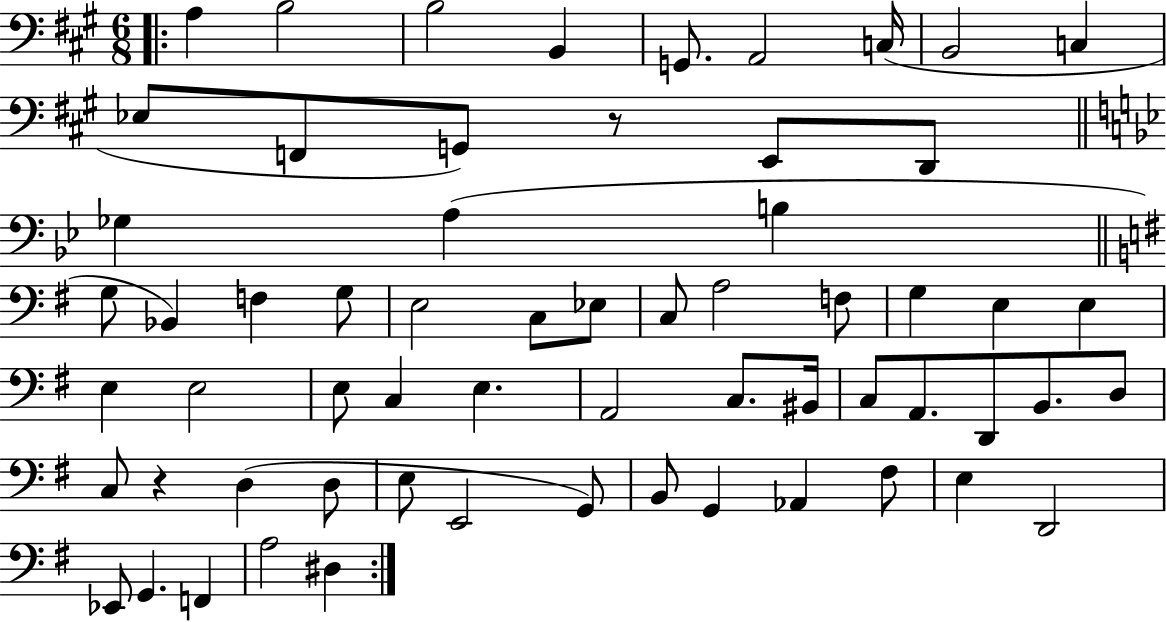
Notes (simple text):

A3/q B3/h B3/h B2/q G2/e. A2/h C3/s B2/h C3/q Eb3/e F2/e G2/e R/e E2/e D2/e Gb3/q A3/q B3/q G3/e Bb2/q F3/q G3/e E3/h C3/e Eb3/e C3/e A3/h F3/e G3/q E3/q E3/q E3/q E3/h E3/e C3/q E3/q. A2/h C3/e. B#2/s C3/e A2/e. D2/e B2/e. D3/e C3/e R/q D3/q D3/e E3/e E2/h G2/e B2/e G2/q Ab2/q F#3/e E3/q D2/h Eb2/e G2/q. F2/q A3/h D#3/q